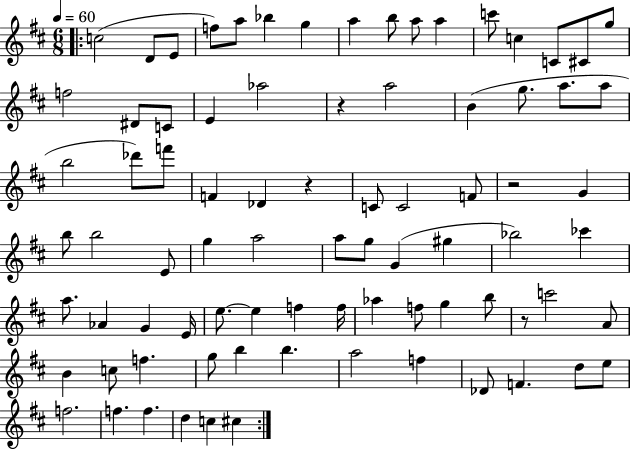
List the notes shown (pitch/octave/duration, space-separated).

C5/h D4/e E4/e F5/e A5/e Bb5/q G5/q A5/q B5/e A5/e A5/q C6/e C5/q C4/e C#4/e G5/e F5/h D#4/e C4/e E4/q Ab5/h R/q A5/h B4/q G5/e. A5/e. A5/e B5/h Db6/e F6/e F4/q Db4/q R/q C4/e C4/h F4/e R/h G4/q B5/e B5/h E4/e G5/q A5/h A5/e G5/e G4/q G#5/q Bb5/h Cb6/q A5/e. Ab4/q G4/q E4/s E5/e. E5/q F5/q F5/s Ab5/q F5/e G5/q B5/e R/e C6/h A4/e B4/q C5/e F5/q. G5/e B5/q B5/q. A5/h F5/q Db4/e F4/q. D5/e E5/e F5/h. F5/q. F5/q. D5/q C5/q C#5/q